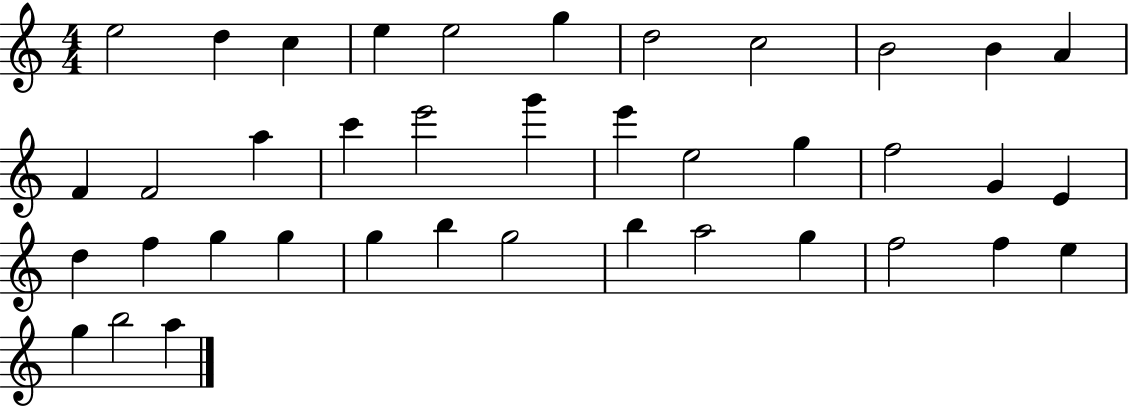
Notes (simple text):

E5/h D5/q C5/q E5/q E5/h G5/q D5/h C5/h B4/h B4/q A4/q F4/q F4/h A5/q C6/q E6/h G6/q E6/q E5/h G5/q F5/h G4/q E4/q D5/q F5/q G5/q G5/q G5/q B5/q G5/h B5/q A5/h G5/q F5/h F5/q E5/q G5/q B5/h A5/q